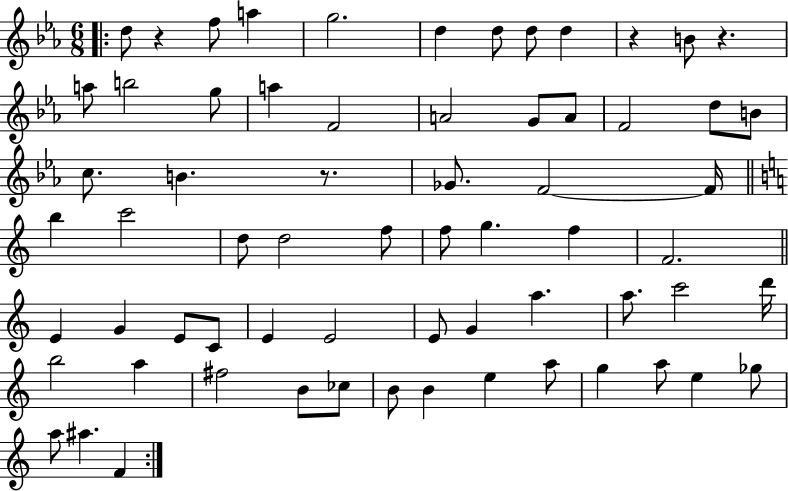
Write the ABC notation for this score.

X:1
T:
M:6/8
L:1/8
K:Eb
|: d z2 f =a2 | g6 | d2 d d d2 | z2 =B z3 |
=a =b4 g | =a2 F4 | =A4 G =A | F4 d =B |
c3/2 =B3 z3/2 | _G3/2 F4- F/2 ||
K:C
b2 c'4 | d d4 f | f g3 f2 | F6 ||
K:C
E2 G2 E C | E2 E4 | E G2 a3 | a3/2 c'4 d'/2 |
b4 a2 | ^f4 B _c | B B2 e2 a | g2 a e2 _g |
a ^a3 F2 :|